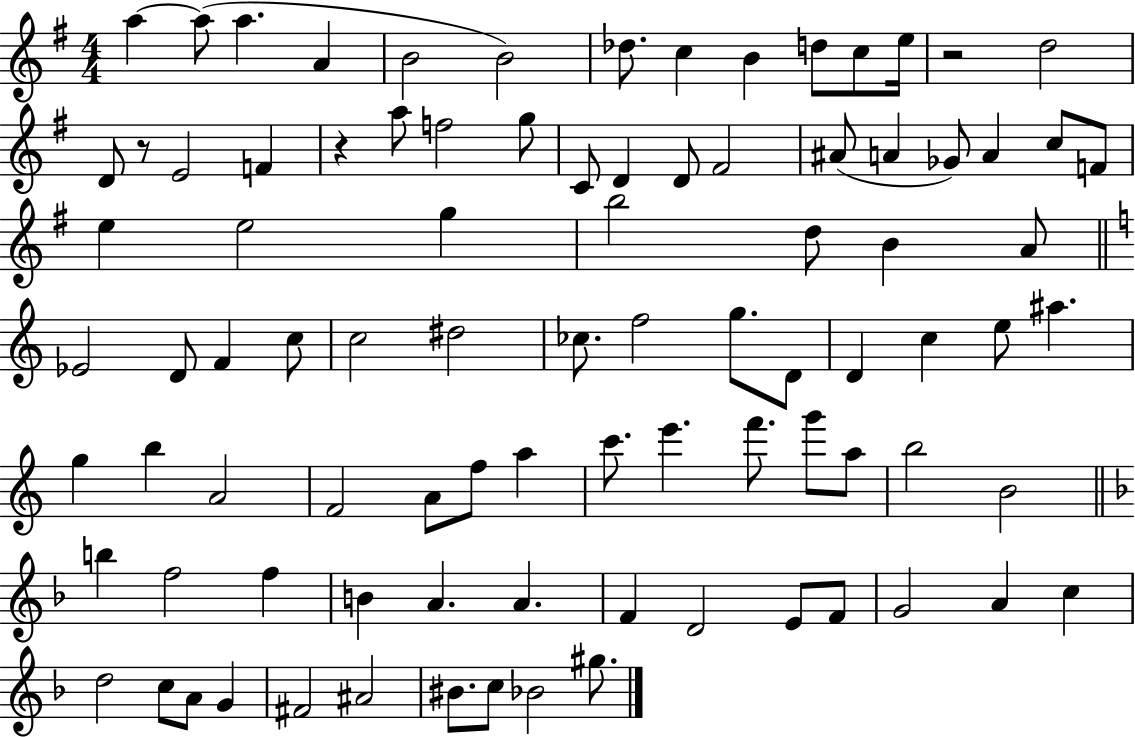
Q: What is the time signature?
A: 4/4